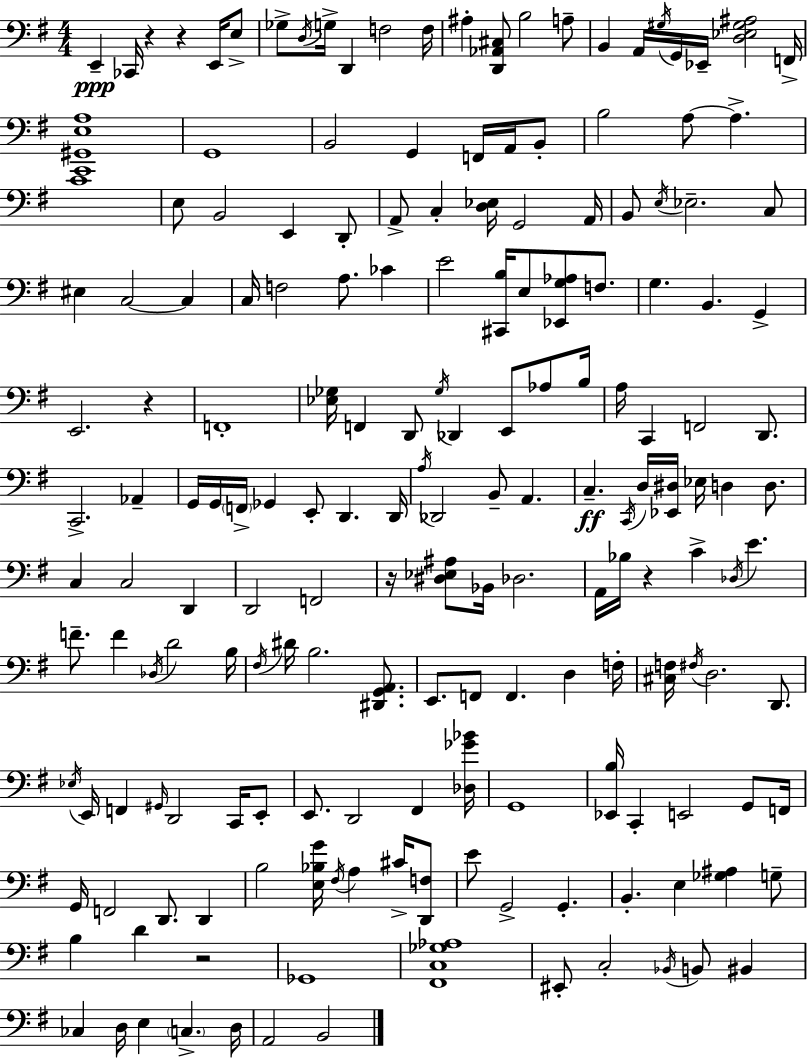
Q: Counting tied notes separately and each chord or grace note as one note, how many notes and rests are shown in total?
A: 181